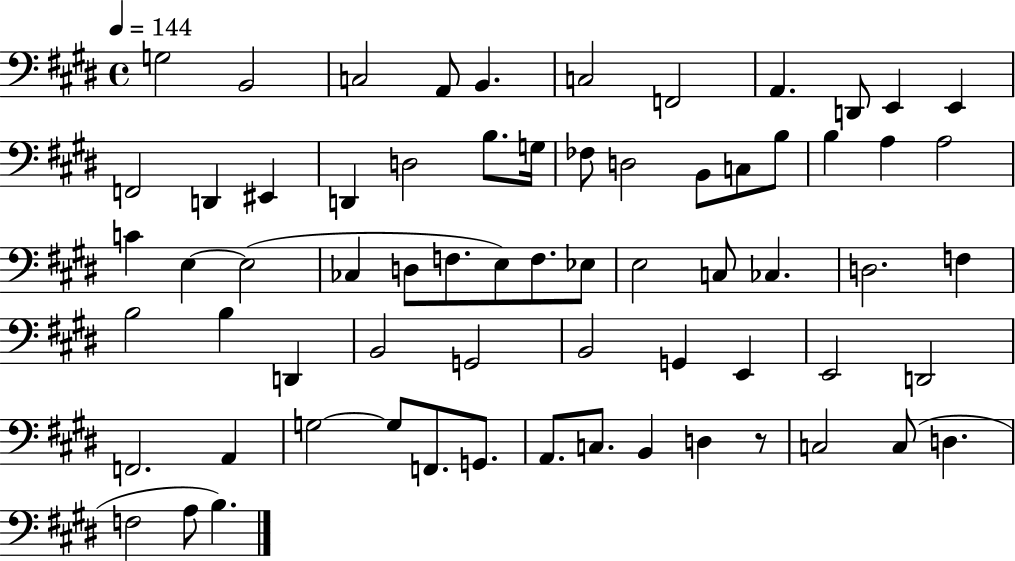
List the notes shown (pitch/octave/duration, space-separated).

G3/h B2/h C3/h A2/e B2/q. C3/h F2/h A2/q. D2/e E2/q E2/q F2/h D2/q E#2/q D2/q D3/h B3/e. G3/s Fb3/e D3/h B2/e C3/e B3/e B3/q A3/q A3/h C4/q E3/q E3/h Cb3/q D3/e F3/e. E3/e F3/e. Eb3/e E3/h C3/e Cb3/q. D3/h. F3/q B3/h B3/q D2/q B2/h G2/h B2/h G2/q E2/q E2/h D2/h F2/h. A2/q G3/h G3/e F2/e. G2/e. A2/e. C3/e. B2/q D3/q R/e C3/h C3/e D3/q. F3/h A3/e B3/q.